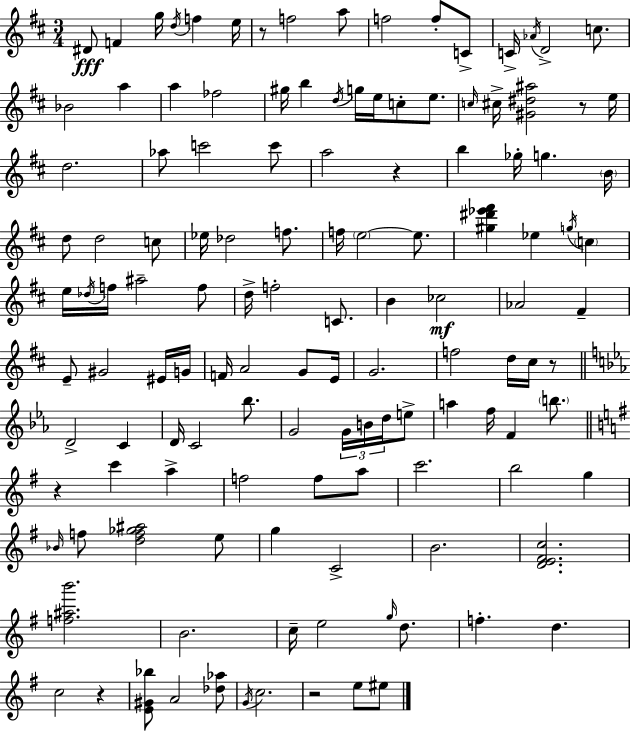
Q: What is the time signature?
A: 3/4